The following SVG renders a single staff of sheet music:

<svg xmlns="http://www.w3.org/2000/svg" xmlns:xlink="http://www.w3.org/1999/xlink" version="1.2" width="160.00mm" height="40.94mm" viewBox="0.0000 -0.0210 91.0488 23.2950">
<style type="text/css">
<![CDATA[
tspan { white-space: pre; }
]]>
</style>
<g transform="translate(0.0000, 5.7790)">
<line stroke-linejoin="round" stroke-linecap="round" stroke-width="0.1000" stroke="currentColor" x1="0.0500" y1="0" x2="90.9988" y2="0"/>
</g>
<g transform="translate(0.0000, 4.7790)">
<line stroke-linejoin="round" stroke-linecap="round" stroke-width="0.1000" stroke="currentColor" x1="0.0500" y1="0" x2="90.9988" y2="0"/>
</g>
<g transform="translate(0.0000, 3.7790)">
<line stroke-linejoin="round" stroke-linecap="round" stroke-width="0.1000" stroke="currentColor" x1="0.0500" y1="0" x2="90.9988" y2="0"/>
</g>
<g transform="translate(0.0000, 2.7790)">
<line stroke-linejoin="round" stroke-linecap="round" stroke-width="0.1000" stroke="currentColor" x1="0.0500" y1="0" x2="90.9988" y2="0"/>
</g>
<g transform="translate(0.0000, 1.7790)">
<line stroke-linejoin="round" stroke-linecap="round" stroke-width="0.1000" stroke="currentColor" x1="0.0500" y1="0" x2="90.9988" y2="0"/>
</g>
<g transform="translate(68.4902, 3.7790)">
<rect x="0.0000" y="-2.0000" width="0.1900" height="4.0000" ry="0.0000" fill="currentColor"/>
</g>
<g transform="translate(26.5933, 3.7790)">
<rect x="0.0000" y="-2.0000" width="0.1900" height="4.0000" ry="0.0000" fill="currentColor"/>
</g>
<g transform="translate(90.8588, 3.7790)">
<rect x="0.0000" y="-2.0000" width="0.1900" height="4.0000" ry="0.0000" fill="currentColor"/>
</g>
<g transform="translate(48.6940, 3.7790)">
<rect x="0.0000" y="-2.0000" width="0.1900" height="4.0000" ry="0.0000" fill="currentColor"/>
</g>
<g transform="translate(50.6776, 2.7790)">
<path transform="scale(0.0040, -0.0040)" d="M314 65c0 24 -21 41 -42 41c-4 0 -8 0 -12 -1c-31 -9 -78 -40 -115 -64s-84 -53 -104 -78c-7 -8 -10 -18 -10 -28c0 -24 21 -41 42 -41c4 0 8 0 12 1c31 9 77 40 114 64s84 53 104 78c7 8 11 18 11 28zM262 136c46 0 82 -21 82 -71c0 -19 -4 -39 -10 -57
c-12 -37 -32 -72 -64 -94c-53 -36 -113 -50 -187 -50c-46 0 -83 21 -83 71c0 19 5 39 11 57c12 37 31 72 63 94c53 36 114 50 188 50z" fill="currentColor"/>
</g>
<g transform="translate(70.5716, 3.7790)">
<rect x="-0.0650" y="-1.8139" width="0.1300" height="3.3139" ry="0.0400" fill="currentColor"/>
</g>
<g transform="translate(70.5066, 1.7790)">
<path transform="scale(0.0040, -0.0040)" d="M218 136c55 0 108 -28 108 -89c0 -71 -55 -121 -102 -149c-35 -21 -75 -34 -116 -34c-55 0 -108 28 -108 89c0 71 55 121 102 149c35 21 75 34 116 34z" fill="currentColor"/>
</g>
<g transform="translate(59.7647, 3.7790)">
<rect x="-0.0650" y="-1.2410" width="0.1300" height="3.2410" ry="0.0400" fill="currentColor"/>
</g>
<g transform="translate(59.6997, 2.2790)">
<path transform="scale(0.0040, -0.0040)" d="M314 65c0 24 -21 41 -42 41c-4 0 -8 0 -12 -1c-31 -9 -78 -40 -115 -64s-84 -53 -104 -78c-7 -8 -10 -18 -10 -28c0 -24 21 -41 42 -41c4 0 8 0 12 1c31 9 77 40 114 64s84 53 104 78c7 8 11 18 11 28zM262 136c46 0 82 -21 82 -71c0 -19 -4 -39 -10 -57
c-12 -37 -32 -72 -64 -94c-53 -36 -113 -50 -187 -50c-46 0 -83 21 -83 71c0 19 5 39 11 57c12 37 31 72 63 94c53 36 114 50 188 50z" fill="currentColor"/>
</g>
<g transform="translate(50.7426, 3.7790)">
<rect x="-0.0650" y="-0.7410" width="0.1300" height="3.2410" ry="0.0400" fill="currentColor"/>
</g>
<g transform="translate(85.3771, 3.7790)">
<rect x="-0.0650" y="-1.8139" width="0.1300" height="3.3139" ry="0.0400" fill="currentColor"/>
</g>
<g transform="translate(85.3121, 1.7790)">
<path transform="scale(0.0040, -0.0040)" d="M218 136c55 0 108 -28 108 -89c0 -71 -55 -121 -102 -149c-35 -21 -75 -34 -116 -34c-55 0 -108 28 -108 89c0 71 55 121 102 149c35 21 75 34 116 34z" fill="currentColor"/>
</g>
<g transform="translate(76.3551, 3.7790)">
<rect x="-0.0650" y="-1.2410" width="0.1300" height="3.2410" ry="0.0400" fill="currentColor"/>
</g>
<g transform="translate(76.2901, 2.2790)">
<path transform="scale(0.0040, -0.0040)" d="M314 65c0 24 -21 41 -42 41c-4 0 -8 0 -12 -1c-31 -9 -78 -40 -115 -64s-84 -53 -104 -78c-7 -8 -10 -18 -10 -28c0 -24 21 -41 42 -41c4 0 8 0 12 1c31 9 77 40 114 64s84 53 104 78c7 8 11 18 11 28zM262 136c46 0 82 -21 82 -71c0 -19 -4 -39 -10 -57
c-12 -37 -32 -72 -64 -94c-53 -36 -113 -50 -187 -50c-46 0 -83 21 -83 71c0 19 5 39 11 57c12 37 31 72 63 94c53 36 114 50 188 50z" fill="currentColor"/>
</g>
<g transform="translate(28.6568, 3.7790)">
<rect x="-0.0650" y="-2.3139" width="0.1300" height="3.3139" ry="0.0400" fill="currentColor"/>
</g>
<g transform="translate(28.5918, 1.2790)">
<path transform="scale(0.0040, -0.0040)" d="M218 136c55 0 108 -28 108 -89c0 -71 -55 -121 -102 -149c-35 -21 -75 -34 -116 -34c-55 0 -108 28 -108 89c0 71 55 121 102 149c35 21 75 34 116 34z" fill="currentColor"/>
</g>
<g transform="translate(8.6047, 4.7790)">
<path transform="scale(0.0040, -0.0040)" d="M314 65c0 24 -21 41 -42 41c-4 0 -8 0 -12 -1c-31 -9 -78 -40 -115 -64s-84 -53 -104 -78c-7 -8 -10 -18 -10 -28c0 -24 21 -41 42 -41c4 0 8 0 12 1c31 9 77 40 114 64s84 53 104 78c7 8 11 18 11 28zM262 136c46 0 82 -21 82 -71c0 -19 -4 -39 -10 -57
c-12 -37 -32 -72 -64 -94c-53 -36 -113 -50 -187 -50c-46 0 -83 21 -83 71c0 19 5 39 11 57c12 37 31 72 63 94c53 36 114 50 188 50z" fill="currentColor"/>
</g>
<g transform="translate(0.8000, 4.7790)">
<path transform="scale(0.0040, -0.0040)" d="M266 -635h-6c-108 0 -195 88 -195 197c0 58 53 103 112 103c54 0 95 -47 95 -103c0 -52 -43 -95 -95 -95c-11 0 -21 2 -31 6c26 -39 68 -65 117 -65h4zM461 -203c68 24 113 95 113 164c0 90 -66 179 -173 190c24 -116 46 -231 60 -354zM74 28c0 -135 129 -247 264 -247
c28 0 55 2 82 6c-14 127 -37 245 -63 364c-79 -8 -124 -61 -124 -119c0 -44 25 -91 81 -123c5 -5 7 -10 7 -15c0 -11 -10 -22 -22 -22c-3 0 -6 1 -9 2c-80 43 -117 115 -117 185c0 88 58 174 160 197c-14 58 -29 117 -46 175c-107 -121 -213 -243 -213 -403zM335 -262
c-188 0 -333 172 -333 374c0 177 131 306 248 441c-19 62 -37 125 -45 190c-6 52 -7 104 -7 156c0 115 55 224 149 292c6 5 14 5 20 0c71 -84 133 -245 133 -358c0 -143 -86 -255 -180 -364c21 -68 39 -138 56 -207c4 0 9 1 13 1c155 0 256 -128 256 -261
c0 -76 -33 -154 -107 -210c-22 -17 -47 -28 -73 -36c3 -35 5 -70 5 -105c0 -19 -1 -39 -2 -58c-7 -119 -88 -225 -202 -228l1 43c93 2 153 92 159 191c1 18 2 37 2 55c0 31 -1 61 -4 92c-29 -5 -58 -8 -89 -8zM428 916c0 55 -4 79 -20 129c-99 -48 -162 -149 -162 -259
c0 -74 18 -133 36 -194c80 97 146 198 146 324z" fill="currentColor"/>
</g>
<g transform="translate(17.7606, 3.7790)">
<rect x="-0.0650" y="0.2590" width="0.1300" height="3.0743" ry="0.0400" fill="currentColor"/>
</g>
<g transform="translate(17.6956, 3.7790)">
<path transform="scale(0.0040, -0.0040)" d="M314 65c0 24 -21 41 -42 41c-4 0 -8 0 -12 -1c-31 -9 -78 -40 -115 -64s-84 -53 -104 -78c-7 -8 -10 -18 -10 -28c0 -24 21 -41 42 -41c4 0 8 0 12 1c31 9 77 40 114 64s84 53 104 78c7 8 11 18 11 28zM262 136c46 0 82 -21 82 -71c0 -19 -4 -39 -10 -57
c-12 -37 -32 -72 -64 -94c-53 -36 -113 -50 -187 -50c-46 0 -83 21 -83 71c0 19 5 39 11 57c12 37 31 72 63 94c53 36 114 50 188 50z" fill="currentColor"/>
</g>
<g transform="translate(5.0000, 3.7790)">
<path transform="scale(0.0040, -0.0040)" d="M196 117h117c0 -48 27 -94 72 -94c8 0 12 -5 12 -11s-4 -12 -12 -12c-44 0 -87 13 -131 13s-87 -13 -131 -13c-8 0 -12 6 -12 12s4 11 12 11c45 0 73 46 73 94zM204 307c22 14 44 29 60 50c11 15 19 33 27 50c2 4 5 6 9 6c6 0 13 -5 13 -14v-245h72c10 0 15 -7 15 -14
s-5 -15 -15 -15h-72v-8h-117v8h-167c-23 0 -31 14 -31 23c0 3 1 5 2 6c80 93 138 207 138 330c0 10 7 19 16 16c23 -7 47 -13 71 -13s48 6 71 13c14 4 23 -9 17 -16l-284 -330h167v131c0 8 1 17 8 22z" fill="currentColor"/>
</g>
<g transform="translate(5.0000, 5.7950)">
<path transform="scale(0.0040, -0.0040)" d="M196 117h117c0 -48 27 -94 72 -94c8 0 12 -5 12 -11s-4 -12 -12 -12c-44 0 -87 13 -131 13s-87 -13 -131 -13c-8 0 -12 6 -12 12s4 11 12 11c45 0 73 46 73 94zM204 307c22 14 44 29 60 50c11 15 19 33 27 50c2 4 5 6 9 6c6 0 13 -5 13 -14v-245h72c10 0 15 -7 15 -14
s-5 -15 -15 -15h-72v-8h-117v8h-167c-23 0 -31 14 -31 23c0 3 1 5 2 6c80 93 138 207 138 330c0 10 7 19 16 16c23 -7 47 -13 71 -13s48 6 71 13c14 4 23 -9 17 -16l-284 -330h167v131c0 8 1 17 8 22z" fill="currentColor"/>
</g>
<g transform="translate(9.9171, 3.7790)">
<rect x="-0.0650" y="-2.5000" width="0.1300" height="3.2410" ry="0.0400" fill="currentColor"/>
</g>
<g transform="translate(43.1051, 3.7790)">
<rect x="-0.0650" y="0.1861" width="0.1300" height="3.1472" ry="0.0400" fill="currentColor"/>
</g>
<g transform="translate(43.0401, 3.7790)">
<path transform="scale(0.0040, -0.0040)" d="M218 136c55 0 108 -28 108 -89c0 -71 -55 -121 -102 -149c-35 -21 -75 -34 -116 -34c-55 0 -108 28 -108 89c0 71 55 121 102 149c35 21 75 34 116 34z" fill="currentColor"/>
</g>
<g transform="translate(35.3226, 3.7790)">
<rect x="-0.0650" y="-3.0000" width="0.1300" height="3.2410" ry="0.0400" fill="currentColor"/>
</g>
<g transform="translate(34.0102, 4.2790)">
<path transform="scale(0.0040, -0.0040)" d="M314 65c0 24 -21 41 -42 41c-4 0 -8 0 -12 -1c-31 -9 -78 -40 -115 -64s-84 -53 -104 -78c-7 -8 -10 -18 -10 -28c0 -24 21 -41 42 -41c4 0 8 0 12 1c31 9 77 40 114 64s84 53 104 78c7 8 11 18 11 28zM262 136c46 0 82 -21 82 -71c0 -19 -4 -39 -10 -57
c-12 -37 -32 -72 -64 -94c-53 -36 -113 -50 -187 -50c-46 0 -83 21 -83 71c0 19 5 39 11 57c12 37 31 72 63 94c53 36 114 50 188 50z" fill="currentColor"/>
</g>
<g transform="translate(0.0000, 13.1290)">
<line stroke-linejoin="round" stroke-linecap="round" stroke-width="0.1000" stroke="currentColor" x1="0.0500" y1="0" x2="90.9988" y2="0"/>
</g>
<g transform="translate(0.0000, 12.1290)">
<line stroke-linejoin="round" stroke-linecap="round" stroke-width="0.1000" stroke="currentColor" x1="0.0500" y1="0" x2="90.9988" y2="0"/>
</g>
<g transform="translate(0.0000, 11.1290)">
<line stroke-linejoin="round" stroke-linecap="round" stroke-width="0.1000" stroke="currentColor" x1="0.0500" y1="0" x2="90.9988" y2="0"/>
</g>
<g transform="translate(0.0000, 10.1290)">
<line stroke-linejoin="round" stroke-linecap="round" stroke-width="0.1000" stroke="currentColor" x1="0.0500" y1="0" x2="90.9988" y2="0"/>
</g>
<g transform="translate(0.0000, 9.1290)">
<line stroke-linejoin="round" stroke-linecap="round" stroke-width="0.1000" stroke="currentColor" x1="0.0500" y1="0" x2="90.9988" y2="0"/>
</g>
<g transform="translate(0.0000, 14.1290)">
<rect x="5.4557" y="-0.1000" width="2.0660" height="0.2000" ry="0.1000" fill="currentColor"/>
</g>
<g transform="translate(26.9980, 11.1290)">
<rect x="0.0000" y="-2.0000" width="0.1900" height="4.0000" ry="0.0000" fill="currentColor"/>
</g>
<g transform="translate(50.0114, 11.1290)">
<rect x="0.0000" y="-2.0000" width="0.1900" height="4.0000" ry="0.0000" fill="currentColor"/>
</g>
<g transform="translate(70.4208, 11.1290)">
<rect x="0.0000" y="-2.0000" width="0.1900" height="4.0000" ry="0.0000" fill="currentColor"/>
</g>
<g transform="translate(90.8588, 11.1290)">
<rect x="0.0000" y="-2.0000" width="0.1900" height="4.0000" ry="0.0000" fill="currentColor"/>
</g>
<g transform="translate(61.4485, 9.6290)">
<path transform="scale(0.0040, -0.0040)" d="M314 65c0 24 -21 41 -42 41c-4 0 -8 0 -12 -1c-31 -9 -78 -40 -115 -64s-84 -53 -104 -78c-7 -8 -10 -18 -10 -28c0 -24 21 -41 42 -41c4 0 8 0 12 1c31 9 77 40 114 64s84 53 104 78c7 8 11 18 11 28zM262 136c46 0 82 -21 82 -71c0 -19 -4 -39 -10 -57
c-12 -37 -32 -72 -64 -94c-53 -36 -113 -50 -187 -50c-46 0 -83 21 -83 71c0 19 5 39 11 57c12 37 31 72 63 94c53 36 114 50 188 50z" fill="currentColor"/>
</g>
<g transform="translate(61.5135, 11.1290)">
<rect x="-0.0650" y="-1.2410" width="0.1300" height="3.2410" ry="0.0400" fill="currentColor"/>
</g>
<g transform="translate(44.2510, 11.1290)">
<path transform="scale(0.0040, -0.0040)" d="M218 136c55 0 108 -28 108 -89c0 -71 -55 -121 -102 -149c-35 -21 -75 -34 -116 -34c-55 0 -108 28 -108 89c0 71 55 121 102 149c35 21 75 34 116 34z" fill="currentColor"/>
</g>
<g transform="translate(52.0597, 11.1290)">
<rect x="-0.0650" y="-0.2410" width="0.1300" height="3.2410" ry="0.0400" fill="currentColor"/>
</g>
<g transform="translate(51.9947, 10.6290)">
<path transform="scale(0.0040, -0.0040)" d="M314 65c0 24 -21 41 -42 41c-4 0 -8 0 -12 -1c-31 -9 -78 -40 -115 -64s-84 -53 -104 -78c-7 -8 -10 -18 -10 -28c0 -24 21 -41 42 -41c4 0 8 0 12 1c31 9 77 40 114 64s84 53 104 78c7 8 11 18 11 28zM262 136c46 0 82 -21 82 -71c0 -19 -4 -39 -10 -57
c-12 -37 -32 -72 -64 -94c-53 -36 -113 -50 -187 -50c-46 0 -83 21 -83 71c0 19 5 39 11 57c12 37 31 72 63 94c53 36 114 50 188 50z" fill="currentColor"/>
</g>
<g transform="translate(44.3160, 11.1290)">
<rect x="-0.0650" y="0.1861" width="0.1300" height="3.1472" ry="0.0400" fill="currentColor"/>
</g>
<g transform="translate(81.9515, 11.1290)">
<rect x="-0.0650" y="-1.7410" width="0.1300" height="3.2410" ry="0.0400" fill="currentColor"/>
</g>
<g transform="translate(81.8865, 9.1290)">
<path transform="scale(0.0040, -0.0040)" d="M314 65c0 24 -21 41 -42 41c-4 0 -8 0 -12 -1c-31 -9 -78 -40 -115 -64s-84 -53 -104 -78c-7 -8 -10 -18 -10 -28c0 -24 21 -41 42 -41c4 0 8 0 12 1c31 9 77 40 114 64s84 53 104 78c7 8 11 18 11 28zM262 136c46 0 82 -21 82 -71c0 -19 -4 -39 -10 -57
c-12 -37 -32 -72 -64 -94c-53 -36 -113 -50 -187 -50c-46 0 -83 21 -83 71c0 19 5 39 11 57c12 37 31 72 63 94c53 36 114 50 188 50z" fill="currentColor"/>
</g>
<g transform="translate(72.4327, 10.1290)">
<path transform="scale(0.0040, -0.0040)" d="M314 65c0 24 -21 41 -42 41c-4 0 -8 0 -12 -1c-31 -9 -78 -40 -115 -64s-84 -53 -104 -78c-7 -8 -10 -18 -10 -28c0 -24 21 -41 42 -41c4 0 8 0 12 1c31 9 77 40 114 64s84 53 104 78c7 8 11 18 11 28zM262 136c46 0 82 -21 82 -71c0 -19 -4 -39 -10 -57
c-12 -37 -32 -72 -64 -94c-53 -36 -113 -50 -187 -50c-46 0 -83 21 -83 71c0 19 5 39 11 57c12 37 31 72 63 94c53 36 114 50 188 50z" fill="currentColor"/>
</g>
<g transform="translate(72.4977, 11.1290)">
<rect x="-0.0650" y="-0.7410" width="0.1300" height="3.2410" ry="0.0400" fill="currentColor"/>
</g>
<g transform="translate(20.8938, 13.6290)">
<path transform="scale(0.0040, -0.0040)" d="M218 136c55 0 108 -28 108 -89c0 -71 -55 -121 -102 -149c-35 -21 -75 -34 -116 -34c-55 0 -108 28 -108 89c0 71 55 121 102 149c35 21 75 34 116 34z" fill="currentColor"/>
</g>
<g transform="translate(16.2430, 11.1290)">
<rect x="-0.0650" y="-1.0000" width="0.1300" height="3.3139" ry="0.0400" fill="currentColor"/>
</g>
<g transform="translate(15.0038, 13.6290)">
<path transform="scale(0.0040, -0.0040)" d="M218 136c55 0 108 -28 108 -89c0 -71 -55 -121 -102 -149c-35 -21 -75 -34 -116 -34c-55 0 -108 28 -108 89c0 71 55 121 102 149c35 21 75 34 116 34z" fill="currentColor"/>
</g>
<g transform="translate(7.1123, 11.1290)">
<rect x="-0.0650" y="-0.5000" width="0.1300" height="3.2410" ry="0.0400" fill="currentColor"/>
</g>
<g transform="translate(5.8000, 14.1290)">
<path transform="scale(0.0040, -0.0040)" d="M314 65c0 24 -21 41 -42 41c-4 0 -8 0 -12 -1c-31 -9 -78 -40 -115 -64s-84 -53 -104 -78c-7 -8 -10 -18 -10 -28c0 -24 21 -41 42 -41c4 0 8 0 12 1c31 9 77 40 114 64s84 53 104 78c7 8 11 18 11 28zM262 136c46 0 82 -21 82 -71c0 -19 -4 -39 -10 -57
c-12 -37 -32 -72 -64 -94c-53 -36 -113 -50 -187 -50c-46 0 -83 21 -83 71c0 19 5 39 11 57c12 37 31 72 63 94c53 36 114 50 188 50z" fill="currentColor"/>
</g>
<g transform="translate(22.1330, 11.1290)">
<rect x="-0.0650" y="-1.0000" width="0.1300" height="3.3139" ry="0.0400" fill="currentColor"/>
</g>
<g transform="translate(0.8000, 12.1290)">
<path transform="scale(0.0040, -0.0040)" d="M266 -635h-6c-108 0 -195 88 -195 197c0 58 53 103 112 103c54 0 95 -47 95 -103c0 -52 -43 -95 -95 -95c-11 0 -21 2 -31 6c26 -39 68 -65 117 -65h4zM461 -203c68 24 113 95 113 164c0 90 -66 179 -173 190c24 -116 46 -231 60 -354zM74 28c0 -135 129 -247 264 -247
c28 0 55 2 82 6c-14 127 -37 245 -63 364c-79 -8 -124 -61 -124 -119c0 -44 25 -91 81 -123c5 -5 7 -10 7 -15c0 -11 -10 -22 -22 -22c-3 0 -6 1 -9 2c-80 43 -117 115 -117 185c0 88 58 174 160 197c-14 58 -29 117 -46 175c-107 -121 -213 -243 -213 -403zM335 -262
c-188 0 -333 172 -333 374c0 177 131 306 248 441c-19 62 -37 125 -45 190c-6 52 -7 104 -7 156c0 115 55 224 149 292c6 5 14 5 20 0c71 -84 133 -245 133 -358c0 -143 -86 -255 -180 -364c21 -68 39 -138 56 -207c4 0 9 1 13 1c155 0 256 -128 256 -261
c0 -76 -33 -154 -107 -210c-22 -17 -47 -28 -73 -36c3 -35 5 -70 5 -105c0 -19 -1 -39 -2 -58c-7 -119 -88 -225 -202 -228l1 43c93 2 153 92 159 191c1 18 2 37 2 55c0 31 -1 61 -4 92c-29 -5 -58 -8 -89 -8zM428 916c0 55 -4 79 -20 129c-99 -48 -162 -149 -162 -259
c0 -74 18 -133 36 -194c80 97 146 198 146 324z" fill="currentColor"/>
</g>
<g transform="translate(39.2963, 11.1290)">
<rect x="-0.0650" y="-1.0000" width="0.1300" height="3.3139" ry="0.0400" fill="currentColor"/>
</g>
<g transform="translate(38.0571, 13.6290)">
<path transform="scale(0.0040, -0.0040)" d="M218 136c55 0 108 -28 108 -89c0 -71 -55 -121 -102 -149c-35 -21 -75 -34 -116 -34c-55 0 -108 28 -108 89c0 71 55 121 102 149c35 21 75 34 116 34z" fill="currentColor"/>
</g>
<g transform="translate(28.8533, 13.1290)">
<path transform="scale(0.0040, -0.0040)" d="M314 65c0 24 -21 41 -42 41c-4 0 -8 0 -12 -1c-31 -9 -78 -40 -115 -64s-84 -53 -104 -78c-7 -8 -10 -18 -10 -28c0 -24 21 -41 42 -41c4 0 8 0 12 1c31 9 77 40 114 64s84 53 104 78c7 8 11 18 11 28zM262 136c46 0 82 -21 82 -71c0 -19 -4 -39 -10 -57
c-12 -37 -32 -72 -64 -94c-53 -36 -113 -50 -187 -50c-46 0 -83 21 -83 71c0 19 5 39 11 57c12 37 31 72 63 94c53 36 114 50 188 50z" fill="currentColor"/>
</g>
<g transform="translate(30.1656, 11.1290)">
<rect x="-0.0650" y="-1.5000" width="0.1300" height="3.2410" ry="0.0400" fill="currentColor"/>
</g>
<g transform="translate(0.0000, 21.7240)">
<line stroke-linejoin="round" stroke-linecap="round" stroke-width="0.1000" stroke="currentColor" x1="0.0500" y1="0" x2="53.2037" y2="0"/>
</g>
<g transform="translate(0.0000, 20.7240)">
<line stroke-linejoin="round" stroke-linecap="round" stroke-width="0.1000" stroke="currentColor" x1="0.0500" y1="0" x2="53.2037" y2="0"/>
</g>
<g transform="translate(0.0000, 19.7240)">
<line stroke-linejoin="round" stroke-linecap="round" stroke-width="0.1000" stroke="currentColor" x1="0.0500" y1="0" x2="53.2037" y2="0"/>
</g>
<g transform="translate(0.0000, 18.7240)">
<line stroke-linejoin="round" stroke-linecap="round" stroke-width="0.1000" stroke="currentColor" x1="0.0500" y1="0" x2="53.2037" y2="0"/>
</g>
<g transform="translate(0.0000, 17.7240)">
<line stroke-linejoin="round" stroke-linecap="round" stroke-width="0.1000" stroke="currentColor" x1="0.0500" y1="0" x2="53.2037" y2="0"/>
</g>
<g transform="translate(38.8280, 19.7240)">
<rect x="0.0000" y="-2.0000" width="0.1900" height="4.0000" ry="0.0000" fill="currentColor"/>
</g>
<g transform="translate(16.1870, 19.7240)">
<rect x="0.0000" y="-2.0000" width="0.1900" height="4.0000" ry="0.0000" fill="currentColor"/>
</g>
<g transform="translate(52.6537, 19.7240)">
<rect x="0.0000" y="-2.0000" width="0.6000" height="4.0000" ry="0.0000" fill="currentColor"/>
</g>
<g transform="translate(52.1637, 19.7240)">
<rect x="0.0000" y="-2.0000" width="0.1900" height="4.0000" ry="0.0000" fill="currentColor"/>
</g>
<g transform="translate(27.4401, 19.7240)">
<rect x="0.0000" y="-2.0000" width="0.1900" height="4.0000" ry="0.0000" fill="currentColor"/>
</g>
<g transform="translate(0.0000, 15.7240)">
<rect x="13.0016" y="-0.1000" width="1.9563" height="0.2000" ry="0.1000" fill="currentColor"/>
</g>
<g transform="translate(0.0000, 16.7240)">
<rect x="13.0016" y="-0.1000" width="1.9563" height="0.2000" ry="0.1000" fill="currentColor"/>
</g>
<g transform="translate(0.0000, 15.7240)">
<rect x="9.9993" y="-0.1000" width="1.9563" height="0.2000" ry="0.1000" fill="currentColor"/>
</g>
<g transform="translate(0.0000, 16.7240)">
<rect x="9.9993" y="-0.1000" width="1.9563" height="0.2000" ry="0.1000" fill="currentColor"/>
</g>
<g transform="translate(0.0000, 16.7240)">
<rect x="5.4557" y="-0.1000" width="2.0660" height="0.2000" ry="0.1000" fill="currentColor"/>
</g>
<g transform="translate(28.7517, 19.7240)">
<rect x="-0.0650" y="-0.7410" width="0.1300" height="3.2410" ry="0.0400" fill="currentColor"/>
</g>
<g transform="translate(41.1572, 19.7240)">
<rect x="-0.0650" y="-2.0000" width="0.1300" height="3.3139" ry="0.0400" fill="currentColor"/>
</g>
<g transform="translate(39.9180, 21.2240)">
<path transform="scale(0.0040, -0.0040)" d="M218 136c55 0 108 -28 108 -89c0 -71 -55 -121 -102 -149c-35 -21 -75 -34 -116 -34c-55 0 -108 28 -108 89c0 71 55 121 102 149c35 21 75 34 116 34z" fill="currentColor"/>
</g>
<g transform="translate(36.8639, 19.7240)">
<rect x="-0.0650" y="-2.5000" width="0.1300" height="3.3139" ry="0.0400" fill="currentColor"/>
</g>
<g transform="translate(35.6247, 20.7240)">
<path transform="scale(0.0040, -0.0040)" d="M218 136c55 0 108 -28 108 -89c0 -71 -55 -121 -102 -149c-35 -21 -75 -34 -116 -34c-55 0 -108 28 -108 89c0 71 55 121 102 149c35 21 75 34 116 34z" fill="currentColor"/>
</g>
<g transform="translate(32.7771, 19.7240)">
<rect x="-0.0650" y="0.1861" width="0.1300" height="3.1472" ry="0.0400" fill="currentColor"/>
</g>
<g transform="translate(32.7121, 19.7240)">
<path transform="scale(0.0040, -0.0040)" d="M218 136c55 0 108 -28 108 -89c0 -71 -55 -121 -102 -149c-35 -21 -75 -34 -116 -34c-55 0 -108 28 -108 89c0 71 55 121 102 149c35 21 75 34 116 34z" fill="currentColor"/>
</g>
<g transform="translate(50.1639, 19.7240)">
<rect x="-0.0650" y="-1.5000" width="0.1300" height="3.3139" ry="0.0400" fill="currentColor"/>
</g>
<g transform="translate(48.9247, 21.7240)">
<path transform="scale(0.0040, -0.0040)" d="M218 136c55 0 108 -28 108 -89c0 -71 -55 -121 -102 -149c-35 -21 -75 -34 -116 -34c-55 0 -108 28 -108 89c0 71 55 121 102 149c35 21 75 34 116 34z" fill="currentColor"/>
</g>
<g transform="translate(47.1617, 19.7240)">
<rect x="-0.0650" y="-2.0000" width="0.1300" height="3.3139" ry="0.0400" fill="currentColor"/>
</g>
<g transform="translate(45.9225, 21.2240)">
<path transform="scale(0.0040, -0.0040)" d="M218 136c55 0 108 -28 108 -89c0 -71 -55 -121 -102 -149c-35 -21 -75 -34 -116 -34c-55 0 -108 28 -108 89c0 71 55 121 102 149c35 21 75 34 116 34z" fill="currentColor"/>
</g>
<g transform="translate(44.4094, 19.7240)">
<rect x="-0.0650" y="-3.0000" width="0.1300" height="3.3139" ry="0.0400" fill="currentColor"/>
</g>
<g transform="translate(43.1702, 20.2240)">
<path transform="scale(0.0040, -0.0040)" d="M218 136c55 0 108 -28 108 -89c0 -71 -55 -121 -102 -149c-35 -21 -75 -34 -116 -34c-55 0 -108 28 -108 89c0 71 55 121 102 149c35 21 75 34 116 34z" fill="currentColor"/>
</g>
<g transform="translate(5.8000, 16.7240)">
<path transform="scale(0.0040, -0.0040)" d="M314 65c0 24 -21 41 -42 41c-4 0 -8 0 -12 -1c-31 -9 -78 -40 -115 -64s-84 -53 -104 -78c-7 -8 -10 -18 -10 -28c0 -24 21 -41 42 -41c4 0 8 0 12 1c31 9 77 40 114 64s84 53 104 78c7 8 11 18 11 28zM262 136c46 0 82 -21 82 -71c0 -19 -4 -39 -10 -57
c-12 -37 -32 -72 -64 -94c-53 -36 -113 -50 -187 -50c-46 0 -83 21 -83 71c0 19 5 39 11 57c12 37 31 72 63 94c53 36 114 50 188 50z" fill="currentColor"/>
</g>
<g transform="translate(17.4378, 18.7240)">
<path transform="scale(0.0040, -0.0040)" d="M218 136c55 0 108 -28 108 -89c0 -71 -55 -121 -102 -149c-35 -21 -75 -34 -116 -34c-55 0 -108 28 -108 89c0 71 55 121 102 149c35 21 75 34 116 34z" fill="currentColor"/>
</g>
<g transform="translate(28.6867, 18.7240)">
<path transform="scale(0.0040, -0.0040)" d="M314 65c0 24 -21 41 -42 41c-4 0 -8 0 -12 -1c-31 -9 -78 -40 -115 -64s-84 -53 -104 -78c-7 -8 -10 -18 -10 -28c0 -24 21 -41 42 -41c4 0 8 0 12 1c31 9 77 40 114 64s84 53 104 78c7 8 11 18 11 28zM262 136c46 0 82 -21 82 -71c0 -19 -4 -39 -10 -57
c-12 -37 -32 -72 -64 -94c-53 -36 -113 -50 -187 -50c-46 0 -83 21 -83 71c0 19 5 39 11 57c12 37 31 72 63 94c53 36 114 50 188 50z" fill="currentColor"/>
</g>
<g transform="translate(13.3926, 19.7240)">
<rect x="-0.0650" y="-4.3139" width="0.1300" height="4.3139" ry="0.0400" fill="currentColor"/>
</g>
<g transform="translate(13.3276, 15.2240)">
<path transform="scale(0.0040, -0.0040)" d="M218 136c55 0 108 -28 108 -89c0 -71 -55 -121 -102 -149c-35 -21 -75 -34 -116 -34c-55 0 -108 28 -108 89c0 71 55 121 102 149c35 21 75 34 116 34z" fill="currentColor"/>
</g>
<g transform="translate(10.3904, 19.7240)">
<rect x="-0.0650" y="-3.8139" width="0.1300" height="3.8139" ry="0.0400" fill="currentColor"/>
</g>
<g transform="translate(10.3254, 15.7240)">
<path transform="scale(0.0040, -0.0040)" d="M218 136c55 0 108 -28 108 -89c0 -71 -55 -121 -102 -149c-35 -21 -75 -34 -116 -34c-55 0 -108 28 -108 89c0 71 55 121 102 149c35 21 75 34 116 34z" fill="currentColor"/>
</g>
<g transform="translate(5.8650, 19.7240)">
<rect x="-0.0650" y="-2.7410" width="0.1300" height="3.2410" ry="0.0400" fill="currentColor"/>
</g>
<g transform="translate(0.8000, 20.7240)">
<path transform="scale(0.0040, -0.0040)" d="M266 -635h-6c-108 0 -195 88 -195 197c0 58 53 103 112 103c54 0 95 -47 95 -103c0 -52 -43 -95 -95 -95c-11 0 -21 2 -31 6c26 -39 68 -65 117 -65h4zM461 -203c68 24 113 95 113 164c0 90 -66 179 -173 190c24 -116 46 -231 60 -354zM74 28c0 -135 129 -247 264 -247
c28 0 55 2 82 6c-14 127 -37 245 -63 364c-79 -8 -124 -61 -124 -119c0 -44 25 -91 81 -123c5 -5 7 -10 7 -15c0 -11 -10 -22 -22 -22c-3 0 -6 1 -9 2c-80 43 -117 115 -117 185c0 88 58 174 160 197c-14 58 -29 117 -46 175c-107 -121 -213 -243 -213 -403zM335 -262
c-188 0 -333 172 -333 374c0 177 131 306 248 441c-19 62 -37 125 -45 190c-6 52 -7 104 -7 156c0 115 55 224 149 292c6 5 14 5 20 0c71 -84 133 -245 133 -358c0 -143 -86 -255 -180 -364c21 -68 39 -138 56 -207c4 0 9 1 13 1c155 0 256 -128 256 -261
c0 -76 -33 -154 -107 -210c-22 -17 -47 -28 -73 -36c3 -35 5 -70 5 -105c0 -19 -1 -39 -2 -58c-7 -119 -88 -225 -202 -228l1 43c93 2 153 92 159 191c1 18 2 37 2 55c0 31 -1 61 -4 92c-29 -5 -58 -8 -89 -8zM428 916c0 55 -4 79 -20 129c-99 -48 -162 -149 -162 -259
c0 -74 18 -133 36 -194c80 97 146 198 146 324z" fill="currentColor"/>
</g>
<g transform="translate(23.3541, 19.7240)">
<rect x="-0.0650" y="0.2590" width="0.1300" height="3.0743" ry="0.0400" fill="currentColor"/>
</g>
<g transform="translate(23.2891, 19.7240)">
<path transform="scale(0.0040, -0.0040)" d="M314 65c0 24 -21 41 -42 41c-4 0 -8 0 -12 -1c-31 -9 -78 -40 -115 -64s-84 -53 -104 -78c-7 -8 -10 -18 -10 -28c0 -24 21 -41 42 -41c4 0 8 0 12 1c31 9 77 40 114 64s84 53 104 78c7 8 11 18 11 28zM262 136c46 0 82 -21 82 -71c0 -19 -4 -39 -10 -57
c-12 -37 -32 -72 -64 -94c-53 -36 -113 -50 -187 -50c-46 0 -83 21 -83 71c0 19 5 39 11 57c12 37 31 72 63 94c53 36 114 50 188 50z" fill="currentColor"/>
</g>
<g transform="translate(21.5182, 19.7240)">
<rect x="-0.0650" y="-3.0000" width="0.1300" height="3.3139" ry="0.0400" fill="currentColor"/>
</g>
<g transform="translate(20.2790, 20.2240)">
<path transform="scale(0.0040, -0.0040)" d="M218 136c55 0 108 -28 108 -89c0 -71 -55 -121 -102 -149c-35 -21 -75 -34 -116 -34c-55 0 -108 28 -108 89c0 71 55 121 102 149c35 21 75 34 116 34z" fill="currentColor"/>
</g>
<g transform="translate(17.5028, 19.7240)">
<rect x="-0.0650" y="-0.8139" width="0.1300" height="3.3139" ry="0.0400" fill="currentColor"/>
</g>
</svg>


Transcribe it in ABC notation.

X:1
T:
M:4/4
L:1/8
K:C
G4 B4 | g2 A4 B2 | d4 e4 | f2 e4 f2 |
C4 D2 D2 | E4 D2 B2 | c4 e4 | d4 f4 |
a4 c'2 d'2 | d2 A2 B4 | d4 B2 G2 | F2 A2 F2 E2 |]